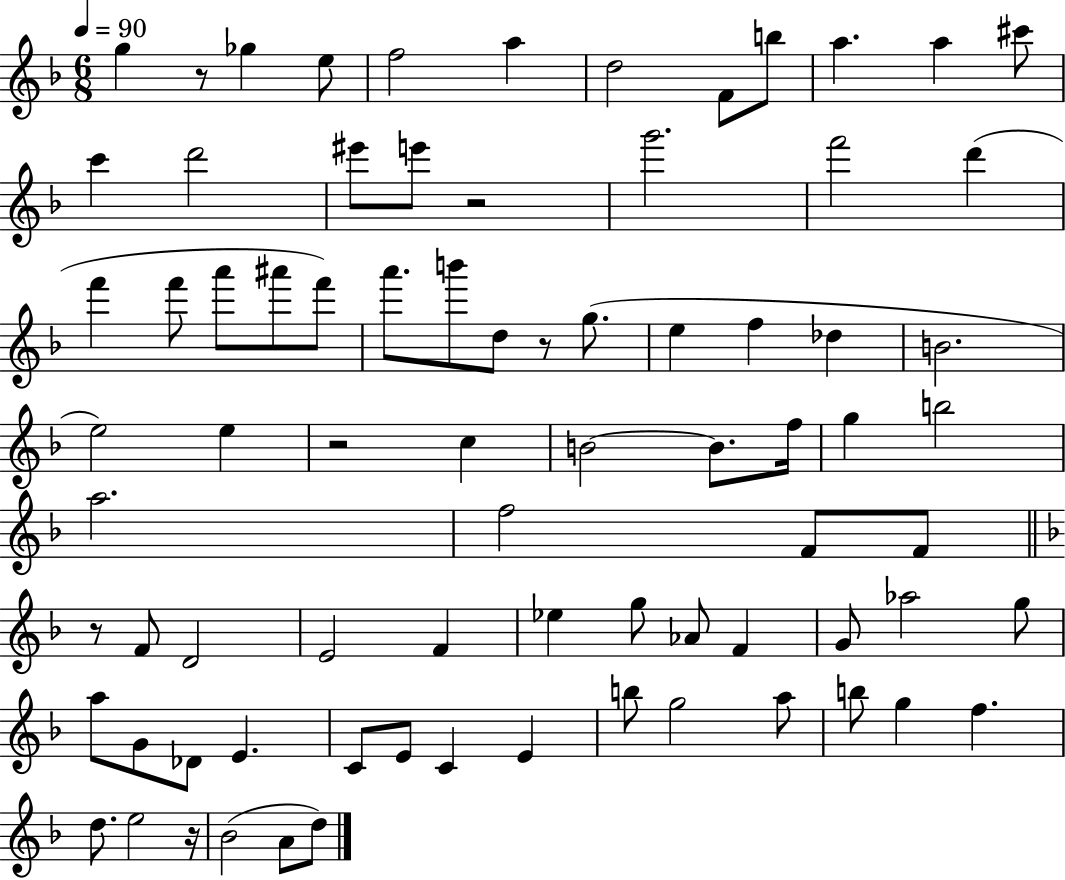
X:1
T:
M:6/8
L:1/8
Q:1/4=90
K:F
g2 z _g2 e | f4 a2 | d4 F =b | a3 a2 ^c' |
c'2 d'4 | ^e' =e' z4 | g'6 | f'4 (d'2 |
f'2 f' a' ^a' f') | a'3/2 =b' d z (g3/2 | e2 f2 _d2 | =B6 |
e4) e2 | z4 c2 | =B4- =B3/2 f/2 | g2 =b4 |
a6 | f4 F F ||
K:Dm
z F D4 | E4 F2 | _e2 g _A F2 | G _a4 g |
a G _D E3 | C E C2 E2 | =b g4 a | =b g2 f3 |
d3/2 e4 z/2 | (B4 A d) |]